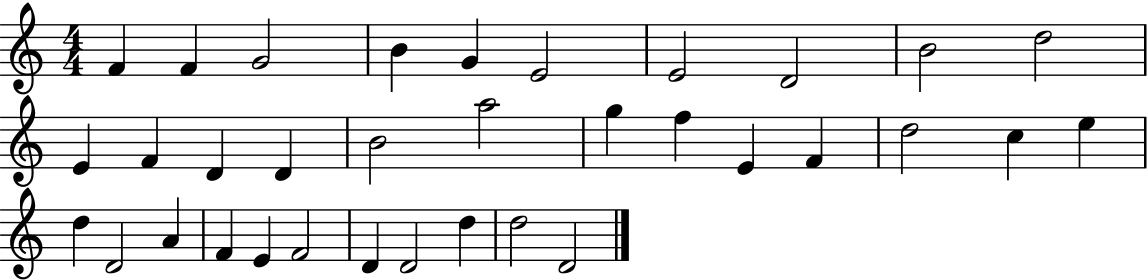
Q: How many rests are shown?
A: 0